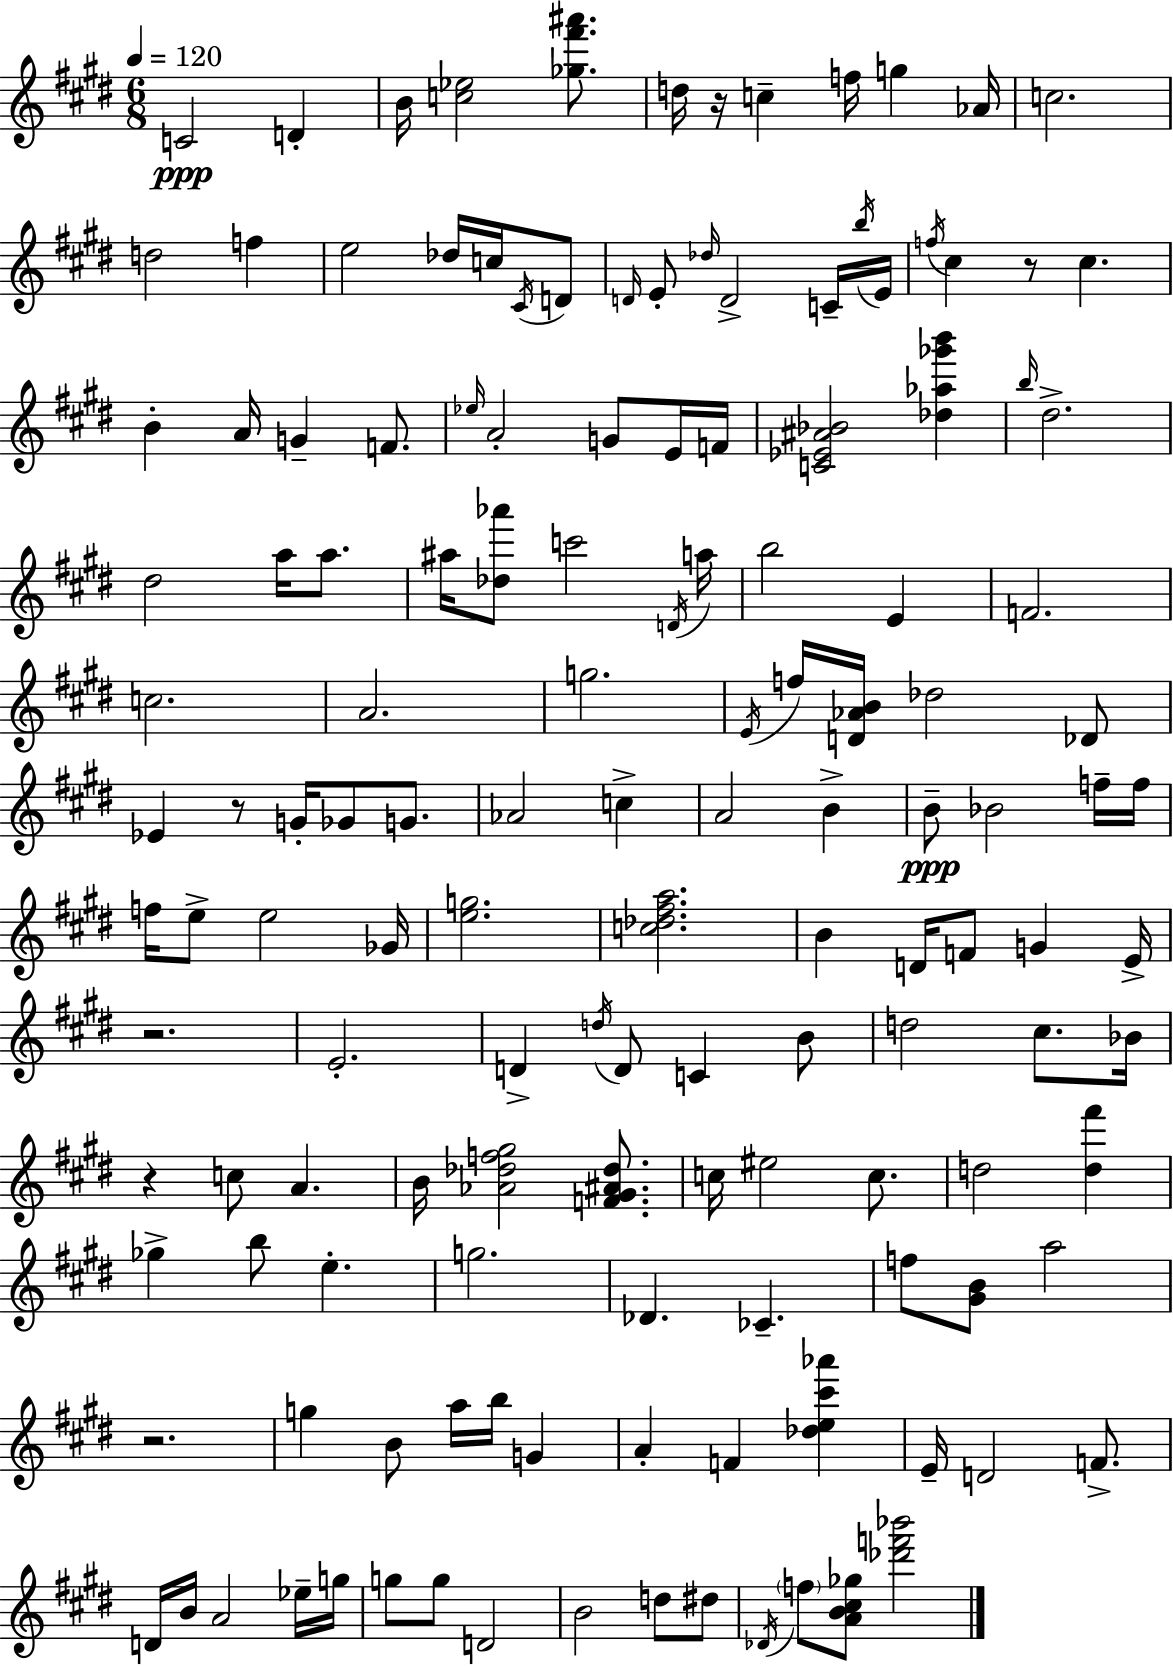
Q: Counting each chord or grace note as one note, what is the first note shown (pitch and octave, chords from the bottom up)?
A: C4